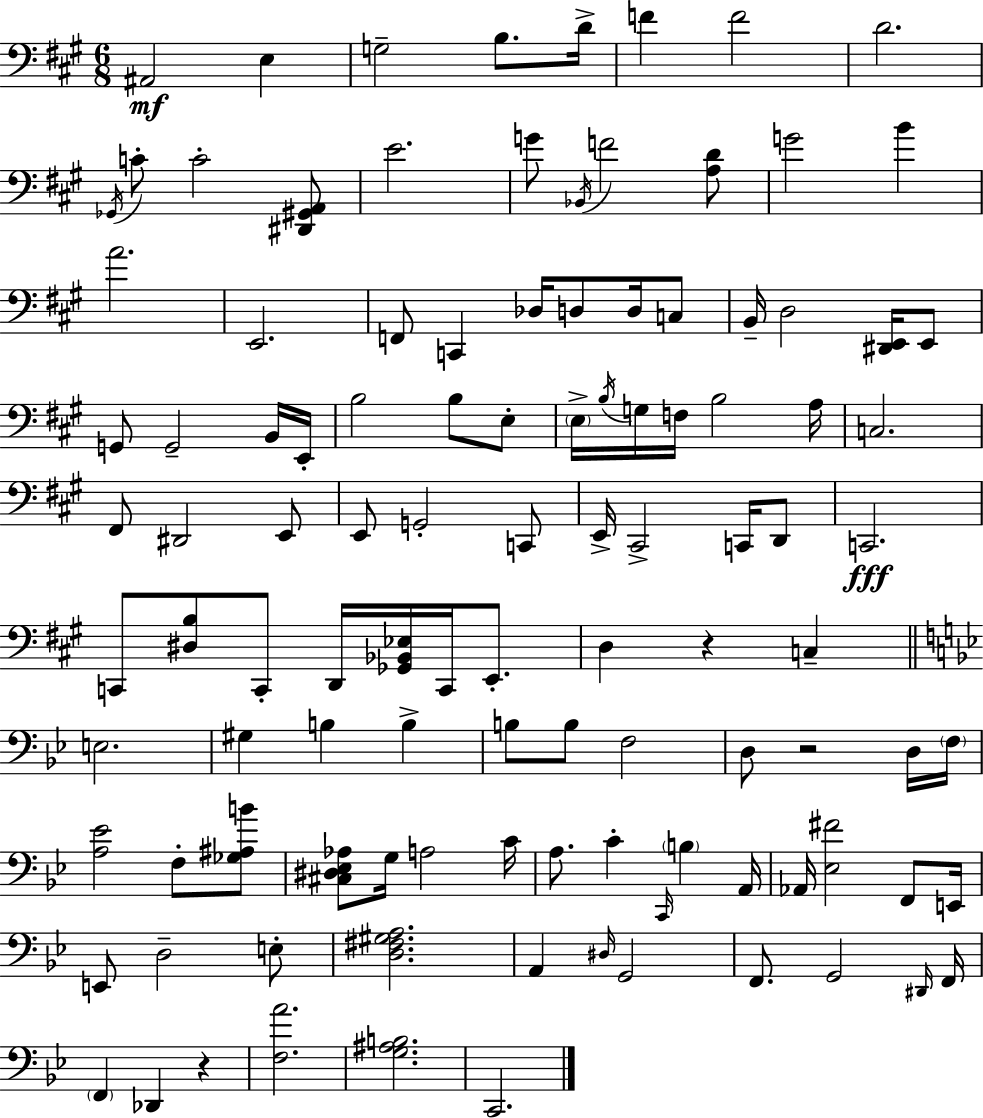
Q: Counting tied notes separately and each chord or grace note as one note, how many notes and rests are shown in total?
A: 110